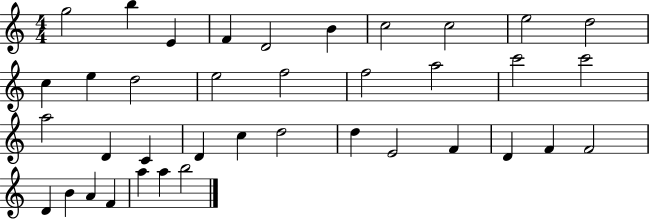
G5/h B5/q E4/q F4/q D4/h B4/q C5/h C5/h E5/h D5/h C5/q E5/q D5/h E5/h F5/h F5/h A5/h C6/h C6/h A5/h D4/q C4/q D4/q C5/q D5/h D5/q E4/h F4/q D4/q F4/q F4/h D4/q B4/q A4/q F4/q A5/q A5/q B5/h